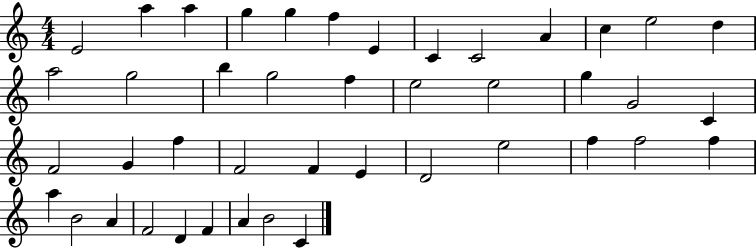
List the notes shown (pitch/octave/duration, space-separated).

E4/h A5/q A5/q G5/q G5/q F5/q E4/q C4/q C4/h A4/q C5/q E5/h D5/q A5/h G5/h B5/q G5/h F5/q E5/h E5/h G5/q G4/h C4/q F4/h G4/q F5/q F4/h F4/q E4/q D4/h E5/h F5/q F5/h F5/q A5/q B4/h A4/q F4/h D4/q F4/q A4/q B4/h C4/q